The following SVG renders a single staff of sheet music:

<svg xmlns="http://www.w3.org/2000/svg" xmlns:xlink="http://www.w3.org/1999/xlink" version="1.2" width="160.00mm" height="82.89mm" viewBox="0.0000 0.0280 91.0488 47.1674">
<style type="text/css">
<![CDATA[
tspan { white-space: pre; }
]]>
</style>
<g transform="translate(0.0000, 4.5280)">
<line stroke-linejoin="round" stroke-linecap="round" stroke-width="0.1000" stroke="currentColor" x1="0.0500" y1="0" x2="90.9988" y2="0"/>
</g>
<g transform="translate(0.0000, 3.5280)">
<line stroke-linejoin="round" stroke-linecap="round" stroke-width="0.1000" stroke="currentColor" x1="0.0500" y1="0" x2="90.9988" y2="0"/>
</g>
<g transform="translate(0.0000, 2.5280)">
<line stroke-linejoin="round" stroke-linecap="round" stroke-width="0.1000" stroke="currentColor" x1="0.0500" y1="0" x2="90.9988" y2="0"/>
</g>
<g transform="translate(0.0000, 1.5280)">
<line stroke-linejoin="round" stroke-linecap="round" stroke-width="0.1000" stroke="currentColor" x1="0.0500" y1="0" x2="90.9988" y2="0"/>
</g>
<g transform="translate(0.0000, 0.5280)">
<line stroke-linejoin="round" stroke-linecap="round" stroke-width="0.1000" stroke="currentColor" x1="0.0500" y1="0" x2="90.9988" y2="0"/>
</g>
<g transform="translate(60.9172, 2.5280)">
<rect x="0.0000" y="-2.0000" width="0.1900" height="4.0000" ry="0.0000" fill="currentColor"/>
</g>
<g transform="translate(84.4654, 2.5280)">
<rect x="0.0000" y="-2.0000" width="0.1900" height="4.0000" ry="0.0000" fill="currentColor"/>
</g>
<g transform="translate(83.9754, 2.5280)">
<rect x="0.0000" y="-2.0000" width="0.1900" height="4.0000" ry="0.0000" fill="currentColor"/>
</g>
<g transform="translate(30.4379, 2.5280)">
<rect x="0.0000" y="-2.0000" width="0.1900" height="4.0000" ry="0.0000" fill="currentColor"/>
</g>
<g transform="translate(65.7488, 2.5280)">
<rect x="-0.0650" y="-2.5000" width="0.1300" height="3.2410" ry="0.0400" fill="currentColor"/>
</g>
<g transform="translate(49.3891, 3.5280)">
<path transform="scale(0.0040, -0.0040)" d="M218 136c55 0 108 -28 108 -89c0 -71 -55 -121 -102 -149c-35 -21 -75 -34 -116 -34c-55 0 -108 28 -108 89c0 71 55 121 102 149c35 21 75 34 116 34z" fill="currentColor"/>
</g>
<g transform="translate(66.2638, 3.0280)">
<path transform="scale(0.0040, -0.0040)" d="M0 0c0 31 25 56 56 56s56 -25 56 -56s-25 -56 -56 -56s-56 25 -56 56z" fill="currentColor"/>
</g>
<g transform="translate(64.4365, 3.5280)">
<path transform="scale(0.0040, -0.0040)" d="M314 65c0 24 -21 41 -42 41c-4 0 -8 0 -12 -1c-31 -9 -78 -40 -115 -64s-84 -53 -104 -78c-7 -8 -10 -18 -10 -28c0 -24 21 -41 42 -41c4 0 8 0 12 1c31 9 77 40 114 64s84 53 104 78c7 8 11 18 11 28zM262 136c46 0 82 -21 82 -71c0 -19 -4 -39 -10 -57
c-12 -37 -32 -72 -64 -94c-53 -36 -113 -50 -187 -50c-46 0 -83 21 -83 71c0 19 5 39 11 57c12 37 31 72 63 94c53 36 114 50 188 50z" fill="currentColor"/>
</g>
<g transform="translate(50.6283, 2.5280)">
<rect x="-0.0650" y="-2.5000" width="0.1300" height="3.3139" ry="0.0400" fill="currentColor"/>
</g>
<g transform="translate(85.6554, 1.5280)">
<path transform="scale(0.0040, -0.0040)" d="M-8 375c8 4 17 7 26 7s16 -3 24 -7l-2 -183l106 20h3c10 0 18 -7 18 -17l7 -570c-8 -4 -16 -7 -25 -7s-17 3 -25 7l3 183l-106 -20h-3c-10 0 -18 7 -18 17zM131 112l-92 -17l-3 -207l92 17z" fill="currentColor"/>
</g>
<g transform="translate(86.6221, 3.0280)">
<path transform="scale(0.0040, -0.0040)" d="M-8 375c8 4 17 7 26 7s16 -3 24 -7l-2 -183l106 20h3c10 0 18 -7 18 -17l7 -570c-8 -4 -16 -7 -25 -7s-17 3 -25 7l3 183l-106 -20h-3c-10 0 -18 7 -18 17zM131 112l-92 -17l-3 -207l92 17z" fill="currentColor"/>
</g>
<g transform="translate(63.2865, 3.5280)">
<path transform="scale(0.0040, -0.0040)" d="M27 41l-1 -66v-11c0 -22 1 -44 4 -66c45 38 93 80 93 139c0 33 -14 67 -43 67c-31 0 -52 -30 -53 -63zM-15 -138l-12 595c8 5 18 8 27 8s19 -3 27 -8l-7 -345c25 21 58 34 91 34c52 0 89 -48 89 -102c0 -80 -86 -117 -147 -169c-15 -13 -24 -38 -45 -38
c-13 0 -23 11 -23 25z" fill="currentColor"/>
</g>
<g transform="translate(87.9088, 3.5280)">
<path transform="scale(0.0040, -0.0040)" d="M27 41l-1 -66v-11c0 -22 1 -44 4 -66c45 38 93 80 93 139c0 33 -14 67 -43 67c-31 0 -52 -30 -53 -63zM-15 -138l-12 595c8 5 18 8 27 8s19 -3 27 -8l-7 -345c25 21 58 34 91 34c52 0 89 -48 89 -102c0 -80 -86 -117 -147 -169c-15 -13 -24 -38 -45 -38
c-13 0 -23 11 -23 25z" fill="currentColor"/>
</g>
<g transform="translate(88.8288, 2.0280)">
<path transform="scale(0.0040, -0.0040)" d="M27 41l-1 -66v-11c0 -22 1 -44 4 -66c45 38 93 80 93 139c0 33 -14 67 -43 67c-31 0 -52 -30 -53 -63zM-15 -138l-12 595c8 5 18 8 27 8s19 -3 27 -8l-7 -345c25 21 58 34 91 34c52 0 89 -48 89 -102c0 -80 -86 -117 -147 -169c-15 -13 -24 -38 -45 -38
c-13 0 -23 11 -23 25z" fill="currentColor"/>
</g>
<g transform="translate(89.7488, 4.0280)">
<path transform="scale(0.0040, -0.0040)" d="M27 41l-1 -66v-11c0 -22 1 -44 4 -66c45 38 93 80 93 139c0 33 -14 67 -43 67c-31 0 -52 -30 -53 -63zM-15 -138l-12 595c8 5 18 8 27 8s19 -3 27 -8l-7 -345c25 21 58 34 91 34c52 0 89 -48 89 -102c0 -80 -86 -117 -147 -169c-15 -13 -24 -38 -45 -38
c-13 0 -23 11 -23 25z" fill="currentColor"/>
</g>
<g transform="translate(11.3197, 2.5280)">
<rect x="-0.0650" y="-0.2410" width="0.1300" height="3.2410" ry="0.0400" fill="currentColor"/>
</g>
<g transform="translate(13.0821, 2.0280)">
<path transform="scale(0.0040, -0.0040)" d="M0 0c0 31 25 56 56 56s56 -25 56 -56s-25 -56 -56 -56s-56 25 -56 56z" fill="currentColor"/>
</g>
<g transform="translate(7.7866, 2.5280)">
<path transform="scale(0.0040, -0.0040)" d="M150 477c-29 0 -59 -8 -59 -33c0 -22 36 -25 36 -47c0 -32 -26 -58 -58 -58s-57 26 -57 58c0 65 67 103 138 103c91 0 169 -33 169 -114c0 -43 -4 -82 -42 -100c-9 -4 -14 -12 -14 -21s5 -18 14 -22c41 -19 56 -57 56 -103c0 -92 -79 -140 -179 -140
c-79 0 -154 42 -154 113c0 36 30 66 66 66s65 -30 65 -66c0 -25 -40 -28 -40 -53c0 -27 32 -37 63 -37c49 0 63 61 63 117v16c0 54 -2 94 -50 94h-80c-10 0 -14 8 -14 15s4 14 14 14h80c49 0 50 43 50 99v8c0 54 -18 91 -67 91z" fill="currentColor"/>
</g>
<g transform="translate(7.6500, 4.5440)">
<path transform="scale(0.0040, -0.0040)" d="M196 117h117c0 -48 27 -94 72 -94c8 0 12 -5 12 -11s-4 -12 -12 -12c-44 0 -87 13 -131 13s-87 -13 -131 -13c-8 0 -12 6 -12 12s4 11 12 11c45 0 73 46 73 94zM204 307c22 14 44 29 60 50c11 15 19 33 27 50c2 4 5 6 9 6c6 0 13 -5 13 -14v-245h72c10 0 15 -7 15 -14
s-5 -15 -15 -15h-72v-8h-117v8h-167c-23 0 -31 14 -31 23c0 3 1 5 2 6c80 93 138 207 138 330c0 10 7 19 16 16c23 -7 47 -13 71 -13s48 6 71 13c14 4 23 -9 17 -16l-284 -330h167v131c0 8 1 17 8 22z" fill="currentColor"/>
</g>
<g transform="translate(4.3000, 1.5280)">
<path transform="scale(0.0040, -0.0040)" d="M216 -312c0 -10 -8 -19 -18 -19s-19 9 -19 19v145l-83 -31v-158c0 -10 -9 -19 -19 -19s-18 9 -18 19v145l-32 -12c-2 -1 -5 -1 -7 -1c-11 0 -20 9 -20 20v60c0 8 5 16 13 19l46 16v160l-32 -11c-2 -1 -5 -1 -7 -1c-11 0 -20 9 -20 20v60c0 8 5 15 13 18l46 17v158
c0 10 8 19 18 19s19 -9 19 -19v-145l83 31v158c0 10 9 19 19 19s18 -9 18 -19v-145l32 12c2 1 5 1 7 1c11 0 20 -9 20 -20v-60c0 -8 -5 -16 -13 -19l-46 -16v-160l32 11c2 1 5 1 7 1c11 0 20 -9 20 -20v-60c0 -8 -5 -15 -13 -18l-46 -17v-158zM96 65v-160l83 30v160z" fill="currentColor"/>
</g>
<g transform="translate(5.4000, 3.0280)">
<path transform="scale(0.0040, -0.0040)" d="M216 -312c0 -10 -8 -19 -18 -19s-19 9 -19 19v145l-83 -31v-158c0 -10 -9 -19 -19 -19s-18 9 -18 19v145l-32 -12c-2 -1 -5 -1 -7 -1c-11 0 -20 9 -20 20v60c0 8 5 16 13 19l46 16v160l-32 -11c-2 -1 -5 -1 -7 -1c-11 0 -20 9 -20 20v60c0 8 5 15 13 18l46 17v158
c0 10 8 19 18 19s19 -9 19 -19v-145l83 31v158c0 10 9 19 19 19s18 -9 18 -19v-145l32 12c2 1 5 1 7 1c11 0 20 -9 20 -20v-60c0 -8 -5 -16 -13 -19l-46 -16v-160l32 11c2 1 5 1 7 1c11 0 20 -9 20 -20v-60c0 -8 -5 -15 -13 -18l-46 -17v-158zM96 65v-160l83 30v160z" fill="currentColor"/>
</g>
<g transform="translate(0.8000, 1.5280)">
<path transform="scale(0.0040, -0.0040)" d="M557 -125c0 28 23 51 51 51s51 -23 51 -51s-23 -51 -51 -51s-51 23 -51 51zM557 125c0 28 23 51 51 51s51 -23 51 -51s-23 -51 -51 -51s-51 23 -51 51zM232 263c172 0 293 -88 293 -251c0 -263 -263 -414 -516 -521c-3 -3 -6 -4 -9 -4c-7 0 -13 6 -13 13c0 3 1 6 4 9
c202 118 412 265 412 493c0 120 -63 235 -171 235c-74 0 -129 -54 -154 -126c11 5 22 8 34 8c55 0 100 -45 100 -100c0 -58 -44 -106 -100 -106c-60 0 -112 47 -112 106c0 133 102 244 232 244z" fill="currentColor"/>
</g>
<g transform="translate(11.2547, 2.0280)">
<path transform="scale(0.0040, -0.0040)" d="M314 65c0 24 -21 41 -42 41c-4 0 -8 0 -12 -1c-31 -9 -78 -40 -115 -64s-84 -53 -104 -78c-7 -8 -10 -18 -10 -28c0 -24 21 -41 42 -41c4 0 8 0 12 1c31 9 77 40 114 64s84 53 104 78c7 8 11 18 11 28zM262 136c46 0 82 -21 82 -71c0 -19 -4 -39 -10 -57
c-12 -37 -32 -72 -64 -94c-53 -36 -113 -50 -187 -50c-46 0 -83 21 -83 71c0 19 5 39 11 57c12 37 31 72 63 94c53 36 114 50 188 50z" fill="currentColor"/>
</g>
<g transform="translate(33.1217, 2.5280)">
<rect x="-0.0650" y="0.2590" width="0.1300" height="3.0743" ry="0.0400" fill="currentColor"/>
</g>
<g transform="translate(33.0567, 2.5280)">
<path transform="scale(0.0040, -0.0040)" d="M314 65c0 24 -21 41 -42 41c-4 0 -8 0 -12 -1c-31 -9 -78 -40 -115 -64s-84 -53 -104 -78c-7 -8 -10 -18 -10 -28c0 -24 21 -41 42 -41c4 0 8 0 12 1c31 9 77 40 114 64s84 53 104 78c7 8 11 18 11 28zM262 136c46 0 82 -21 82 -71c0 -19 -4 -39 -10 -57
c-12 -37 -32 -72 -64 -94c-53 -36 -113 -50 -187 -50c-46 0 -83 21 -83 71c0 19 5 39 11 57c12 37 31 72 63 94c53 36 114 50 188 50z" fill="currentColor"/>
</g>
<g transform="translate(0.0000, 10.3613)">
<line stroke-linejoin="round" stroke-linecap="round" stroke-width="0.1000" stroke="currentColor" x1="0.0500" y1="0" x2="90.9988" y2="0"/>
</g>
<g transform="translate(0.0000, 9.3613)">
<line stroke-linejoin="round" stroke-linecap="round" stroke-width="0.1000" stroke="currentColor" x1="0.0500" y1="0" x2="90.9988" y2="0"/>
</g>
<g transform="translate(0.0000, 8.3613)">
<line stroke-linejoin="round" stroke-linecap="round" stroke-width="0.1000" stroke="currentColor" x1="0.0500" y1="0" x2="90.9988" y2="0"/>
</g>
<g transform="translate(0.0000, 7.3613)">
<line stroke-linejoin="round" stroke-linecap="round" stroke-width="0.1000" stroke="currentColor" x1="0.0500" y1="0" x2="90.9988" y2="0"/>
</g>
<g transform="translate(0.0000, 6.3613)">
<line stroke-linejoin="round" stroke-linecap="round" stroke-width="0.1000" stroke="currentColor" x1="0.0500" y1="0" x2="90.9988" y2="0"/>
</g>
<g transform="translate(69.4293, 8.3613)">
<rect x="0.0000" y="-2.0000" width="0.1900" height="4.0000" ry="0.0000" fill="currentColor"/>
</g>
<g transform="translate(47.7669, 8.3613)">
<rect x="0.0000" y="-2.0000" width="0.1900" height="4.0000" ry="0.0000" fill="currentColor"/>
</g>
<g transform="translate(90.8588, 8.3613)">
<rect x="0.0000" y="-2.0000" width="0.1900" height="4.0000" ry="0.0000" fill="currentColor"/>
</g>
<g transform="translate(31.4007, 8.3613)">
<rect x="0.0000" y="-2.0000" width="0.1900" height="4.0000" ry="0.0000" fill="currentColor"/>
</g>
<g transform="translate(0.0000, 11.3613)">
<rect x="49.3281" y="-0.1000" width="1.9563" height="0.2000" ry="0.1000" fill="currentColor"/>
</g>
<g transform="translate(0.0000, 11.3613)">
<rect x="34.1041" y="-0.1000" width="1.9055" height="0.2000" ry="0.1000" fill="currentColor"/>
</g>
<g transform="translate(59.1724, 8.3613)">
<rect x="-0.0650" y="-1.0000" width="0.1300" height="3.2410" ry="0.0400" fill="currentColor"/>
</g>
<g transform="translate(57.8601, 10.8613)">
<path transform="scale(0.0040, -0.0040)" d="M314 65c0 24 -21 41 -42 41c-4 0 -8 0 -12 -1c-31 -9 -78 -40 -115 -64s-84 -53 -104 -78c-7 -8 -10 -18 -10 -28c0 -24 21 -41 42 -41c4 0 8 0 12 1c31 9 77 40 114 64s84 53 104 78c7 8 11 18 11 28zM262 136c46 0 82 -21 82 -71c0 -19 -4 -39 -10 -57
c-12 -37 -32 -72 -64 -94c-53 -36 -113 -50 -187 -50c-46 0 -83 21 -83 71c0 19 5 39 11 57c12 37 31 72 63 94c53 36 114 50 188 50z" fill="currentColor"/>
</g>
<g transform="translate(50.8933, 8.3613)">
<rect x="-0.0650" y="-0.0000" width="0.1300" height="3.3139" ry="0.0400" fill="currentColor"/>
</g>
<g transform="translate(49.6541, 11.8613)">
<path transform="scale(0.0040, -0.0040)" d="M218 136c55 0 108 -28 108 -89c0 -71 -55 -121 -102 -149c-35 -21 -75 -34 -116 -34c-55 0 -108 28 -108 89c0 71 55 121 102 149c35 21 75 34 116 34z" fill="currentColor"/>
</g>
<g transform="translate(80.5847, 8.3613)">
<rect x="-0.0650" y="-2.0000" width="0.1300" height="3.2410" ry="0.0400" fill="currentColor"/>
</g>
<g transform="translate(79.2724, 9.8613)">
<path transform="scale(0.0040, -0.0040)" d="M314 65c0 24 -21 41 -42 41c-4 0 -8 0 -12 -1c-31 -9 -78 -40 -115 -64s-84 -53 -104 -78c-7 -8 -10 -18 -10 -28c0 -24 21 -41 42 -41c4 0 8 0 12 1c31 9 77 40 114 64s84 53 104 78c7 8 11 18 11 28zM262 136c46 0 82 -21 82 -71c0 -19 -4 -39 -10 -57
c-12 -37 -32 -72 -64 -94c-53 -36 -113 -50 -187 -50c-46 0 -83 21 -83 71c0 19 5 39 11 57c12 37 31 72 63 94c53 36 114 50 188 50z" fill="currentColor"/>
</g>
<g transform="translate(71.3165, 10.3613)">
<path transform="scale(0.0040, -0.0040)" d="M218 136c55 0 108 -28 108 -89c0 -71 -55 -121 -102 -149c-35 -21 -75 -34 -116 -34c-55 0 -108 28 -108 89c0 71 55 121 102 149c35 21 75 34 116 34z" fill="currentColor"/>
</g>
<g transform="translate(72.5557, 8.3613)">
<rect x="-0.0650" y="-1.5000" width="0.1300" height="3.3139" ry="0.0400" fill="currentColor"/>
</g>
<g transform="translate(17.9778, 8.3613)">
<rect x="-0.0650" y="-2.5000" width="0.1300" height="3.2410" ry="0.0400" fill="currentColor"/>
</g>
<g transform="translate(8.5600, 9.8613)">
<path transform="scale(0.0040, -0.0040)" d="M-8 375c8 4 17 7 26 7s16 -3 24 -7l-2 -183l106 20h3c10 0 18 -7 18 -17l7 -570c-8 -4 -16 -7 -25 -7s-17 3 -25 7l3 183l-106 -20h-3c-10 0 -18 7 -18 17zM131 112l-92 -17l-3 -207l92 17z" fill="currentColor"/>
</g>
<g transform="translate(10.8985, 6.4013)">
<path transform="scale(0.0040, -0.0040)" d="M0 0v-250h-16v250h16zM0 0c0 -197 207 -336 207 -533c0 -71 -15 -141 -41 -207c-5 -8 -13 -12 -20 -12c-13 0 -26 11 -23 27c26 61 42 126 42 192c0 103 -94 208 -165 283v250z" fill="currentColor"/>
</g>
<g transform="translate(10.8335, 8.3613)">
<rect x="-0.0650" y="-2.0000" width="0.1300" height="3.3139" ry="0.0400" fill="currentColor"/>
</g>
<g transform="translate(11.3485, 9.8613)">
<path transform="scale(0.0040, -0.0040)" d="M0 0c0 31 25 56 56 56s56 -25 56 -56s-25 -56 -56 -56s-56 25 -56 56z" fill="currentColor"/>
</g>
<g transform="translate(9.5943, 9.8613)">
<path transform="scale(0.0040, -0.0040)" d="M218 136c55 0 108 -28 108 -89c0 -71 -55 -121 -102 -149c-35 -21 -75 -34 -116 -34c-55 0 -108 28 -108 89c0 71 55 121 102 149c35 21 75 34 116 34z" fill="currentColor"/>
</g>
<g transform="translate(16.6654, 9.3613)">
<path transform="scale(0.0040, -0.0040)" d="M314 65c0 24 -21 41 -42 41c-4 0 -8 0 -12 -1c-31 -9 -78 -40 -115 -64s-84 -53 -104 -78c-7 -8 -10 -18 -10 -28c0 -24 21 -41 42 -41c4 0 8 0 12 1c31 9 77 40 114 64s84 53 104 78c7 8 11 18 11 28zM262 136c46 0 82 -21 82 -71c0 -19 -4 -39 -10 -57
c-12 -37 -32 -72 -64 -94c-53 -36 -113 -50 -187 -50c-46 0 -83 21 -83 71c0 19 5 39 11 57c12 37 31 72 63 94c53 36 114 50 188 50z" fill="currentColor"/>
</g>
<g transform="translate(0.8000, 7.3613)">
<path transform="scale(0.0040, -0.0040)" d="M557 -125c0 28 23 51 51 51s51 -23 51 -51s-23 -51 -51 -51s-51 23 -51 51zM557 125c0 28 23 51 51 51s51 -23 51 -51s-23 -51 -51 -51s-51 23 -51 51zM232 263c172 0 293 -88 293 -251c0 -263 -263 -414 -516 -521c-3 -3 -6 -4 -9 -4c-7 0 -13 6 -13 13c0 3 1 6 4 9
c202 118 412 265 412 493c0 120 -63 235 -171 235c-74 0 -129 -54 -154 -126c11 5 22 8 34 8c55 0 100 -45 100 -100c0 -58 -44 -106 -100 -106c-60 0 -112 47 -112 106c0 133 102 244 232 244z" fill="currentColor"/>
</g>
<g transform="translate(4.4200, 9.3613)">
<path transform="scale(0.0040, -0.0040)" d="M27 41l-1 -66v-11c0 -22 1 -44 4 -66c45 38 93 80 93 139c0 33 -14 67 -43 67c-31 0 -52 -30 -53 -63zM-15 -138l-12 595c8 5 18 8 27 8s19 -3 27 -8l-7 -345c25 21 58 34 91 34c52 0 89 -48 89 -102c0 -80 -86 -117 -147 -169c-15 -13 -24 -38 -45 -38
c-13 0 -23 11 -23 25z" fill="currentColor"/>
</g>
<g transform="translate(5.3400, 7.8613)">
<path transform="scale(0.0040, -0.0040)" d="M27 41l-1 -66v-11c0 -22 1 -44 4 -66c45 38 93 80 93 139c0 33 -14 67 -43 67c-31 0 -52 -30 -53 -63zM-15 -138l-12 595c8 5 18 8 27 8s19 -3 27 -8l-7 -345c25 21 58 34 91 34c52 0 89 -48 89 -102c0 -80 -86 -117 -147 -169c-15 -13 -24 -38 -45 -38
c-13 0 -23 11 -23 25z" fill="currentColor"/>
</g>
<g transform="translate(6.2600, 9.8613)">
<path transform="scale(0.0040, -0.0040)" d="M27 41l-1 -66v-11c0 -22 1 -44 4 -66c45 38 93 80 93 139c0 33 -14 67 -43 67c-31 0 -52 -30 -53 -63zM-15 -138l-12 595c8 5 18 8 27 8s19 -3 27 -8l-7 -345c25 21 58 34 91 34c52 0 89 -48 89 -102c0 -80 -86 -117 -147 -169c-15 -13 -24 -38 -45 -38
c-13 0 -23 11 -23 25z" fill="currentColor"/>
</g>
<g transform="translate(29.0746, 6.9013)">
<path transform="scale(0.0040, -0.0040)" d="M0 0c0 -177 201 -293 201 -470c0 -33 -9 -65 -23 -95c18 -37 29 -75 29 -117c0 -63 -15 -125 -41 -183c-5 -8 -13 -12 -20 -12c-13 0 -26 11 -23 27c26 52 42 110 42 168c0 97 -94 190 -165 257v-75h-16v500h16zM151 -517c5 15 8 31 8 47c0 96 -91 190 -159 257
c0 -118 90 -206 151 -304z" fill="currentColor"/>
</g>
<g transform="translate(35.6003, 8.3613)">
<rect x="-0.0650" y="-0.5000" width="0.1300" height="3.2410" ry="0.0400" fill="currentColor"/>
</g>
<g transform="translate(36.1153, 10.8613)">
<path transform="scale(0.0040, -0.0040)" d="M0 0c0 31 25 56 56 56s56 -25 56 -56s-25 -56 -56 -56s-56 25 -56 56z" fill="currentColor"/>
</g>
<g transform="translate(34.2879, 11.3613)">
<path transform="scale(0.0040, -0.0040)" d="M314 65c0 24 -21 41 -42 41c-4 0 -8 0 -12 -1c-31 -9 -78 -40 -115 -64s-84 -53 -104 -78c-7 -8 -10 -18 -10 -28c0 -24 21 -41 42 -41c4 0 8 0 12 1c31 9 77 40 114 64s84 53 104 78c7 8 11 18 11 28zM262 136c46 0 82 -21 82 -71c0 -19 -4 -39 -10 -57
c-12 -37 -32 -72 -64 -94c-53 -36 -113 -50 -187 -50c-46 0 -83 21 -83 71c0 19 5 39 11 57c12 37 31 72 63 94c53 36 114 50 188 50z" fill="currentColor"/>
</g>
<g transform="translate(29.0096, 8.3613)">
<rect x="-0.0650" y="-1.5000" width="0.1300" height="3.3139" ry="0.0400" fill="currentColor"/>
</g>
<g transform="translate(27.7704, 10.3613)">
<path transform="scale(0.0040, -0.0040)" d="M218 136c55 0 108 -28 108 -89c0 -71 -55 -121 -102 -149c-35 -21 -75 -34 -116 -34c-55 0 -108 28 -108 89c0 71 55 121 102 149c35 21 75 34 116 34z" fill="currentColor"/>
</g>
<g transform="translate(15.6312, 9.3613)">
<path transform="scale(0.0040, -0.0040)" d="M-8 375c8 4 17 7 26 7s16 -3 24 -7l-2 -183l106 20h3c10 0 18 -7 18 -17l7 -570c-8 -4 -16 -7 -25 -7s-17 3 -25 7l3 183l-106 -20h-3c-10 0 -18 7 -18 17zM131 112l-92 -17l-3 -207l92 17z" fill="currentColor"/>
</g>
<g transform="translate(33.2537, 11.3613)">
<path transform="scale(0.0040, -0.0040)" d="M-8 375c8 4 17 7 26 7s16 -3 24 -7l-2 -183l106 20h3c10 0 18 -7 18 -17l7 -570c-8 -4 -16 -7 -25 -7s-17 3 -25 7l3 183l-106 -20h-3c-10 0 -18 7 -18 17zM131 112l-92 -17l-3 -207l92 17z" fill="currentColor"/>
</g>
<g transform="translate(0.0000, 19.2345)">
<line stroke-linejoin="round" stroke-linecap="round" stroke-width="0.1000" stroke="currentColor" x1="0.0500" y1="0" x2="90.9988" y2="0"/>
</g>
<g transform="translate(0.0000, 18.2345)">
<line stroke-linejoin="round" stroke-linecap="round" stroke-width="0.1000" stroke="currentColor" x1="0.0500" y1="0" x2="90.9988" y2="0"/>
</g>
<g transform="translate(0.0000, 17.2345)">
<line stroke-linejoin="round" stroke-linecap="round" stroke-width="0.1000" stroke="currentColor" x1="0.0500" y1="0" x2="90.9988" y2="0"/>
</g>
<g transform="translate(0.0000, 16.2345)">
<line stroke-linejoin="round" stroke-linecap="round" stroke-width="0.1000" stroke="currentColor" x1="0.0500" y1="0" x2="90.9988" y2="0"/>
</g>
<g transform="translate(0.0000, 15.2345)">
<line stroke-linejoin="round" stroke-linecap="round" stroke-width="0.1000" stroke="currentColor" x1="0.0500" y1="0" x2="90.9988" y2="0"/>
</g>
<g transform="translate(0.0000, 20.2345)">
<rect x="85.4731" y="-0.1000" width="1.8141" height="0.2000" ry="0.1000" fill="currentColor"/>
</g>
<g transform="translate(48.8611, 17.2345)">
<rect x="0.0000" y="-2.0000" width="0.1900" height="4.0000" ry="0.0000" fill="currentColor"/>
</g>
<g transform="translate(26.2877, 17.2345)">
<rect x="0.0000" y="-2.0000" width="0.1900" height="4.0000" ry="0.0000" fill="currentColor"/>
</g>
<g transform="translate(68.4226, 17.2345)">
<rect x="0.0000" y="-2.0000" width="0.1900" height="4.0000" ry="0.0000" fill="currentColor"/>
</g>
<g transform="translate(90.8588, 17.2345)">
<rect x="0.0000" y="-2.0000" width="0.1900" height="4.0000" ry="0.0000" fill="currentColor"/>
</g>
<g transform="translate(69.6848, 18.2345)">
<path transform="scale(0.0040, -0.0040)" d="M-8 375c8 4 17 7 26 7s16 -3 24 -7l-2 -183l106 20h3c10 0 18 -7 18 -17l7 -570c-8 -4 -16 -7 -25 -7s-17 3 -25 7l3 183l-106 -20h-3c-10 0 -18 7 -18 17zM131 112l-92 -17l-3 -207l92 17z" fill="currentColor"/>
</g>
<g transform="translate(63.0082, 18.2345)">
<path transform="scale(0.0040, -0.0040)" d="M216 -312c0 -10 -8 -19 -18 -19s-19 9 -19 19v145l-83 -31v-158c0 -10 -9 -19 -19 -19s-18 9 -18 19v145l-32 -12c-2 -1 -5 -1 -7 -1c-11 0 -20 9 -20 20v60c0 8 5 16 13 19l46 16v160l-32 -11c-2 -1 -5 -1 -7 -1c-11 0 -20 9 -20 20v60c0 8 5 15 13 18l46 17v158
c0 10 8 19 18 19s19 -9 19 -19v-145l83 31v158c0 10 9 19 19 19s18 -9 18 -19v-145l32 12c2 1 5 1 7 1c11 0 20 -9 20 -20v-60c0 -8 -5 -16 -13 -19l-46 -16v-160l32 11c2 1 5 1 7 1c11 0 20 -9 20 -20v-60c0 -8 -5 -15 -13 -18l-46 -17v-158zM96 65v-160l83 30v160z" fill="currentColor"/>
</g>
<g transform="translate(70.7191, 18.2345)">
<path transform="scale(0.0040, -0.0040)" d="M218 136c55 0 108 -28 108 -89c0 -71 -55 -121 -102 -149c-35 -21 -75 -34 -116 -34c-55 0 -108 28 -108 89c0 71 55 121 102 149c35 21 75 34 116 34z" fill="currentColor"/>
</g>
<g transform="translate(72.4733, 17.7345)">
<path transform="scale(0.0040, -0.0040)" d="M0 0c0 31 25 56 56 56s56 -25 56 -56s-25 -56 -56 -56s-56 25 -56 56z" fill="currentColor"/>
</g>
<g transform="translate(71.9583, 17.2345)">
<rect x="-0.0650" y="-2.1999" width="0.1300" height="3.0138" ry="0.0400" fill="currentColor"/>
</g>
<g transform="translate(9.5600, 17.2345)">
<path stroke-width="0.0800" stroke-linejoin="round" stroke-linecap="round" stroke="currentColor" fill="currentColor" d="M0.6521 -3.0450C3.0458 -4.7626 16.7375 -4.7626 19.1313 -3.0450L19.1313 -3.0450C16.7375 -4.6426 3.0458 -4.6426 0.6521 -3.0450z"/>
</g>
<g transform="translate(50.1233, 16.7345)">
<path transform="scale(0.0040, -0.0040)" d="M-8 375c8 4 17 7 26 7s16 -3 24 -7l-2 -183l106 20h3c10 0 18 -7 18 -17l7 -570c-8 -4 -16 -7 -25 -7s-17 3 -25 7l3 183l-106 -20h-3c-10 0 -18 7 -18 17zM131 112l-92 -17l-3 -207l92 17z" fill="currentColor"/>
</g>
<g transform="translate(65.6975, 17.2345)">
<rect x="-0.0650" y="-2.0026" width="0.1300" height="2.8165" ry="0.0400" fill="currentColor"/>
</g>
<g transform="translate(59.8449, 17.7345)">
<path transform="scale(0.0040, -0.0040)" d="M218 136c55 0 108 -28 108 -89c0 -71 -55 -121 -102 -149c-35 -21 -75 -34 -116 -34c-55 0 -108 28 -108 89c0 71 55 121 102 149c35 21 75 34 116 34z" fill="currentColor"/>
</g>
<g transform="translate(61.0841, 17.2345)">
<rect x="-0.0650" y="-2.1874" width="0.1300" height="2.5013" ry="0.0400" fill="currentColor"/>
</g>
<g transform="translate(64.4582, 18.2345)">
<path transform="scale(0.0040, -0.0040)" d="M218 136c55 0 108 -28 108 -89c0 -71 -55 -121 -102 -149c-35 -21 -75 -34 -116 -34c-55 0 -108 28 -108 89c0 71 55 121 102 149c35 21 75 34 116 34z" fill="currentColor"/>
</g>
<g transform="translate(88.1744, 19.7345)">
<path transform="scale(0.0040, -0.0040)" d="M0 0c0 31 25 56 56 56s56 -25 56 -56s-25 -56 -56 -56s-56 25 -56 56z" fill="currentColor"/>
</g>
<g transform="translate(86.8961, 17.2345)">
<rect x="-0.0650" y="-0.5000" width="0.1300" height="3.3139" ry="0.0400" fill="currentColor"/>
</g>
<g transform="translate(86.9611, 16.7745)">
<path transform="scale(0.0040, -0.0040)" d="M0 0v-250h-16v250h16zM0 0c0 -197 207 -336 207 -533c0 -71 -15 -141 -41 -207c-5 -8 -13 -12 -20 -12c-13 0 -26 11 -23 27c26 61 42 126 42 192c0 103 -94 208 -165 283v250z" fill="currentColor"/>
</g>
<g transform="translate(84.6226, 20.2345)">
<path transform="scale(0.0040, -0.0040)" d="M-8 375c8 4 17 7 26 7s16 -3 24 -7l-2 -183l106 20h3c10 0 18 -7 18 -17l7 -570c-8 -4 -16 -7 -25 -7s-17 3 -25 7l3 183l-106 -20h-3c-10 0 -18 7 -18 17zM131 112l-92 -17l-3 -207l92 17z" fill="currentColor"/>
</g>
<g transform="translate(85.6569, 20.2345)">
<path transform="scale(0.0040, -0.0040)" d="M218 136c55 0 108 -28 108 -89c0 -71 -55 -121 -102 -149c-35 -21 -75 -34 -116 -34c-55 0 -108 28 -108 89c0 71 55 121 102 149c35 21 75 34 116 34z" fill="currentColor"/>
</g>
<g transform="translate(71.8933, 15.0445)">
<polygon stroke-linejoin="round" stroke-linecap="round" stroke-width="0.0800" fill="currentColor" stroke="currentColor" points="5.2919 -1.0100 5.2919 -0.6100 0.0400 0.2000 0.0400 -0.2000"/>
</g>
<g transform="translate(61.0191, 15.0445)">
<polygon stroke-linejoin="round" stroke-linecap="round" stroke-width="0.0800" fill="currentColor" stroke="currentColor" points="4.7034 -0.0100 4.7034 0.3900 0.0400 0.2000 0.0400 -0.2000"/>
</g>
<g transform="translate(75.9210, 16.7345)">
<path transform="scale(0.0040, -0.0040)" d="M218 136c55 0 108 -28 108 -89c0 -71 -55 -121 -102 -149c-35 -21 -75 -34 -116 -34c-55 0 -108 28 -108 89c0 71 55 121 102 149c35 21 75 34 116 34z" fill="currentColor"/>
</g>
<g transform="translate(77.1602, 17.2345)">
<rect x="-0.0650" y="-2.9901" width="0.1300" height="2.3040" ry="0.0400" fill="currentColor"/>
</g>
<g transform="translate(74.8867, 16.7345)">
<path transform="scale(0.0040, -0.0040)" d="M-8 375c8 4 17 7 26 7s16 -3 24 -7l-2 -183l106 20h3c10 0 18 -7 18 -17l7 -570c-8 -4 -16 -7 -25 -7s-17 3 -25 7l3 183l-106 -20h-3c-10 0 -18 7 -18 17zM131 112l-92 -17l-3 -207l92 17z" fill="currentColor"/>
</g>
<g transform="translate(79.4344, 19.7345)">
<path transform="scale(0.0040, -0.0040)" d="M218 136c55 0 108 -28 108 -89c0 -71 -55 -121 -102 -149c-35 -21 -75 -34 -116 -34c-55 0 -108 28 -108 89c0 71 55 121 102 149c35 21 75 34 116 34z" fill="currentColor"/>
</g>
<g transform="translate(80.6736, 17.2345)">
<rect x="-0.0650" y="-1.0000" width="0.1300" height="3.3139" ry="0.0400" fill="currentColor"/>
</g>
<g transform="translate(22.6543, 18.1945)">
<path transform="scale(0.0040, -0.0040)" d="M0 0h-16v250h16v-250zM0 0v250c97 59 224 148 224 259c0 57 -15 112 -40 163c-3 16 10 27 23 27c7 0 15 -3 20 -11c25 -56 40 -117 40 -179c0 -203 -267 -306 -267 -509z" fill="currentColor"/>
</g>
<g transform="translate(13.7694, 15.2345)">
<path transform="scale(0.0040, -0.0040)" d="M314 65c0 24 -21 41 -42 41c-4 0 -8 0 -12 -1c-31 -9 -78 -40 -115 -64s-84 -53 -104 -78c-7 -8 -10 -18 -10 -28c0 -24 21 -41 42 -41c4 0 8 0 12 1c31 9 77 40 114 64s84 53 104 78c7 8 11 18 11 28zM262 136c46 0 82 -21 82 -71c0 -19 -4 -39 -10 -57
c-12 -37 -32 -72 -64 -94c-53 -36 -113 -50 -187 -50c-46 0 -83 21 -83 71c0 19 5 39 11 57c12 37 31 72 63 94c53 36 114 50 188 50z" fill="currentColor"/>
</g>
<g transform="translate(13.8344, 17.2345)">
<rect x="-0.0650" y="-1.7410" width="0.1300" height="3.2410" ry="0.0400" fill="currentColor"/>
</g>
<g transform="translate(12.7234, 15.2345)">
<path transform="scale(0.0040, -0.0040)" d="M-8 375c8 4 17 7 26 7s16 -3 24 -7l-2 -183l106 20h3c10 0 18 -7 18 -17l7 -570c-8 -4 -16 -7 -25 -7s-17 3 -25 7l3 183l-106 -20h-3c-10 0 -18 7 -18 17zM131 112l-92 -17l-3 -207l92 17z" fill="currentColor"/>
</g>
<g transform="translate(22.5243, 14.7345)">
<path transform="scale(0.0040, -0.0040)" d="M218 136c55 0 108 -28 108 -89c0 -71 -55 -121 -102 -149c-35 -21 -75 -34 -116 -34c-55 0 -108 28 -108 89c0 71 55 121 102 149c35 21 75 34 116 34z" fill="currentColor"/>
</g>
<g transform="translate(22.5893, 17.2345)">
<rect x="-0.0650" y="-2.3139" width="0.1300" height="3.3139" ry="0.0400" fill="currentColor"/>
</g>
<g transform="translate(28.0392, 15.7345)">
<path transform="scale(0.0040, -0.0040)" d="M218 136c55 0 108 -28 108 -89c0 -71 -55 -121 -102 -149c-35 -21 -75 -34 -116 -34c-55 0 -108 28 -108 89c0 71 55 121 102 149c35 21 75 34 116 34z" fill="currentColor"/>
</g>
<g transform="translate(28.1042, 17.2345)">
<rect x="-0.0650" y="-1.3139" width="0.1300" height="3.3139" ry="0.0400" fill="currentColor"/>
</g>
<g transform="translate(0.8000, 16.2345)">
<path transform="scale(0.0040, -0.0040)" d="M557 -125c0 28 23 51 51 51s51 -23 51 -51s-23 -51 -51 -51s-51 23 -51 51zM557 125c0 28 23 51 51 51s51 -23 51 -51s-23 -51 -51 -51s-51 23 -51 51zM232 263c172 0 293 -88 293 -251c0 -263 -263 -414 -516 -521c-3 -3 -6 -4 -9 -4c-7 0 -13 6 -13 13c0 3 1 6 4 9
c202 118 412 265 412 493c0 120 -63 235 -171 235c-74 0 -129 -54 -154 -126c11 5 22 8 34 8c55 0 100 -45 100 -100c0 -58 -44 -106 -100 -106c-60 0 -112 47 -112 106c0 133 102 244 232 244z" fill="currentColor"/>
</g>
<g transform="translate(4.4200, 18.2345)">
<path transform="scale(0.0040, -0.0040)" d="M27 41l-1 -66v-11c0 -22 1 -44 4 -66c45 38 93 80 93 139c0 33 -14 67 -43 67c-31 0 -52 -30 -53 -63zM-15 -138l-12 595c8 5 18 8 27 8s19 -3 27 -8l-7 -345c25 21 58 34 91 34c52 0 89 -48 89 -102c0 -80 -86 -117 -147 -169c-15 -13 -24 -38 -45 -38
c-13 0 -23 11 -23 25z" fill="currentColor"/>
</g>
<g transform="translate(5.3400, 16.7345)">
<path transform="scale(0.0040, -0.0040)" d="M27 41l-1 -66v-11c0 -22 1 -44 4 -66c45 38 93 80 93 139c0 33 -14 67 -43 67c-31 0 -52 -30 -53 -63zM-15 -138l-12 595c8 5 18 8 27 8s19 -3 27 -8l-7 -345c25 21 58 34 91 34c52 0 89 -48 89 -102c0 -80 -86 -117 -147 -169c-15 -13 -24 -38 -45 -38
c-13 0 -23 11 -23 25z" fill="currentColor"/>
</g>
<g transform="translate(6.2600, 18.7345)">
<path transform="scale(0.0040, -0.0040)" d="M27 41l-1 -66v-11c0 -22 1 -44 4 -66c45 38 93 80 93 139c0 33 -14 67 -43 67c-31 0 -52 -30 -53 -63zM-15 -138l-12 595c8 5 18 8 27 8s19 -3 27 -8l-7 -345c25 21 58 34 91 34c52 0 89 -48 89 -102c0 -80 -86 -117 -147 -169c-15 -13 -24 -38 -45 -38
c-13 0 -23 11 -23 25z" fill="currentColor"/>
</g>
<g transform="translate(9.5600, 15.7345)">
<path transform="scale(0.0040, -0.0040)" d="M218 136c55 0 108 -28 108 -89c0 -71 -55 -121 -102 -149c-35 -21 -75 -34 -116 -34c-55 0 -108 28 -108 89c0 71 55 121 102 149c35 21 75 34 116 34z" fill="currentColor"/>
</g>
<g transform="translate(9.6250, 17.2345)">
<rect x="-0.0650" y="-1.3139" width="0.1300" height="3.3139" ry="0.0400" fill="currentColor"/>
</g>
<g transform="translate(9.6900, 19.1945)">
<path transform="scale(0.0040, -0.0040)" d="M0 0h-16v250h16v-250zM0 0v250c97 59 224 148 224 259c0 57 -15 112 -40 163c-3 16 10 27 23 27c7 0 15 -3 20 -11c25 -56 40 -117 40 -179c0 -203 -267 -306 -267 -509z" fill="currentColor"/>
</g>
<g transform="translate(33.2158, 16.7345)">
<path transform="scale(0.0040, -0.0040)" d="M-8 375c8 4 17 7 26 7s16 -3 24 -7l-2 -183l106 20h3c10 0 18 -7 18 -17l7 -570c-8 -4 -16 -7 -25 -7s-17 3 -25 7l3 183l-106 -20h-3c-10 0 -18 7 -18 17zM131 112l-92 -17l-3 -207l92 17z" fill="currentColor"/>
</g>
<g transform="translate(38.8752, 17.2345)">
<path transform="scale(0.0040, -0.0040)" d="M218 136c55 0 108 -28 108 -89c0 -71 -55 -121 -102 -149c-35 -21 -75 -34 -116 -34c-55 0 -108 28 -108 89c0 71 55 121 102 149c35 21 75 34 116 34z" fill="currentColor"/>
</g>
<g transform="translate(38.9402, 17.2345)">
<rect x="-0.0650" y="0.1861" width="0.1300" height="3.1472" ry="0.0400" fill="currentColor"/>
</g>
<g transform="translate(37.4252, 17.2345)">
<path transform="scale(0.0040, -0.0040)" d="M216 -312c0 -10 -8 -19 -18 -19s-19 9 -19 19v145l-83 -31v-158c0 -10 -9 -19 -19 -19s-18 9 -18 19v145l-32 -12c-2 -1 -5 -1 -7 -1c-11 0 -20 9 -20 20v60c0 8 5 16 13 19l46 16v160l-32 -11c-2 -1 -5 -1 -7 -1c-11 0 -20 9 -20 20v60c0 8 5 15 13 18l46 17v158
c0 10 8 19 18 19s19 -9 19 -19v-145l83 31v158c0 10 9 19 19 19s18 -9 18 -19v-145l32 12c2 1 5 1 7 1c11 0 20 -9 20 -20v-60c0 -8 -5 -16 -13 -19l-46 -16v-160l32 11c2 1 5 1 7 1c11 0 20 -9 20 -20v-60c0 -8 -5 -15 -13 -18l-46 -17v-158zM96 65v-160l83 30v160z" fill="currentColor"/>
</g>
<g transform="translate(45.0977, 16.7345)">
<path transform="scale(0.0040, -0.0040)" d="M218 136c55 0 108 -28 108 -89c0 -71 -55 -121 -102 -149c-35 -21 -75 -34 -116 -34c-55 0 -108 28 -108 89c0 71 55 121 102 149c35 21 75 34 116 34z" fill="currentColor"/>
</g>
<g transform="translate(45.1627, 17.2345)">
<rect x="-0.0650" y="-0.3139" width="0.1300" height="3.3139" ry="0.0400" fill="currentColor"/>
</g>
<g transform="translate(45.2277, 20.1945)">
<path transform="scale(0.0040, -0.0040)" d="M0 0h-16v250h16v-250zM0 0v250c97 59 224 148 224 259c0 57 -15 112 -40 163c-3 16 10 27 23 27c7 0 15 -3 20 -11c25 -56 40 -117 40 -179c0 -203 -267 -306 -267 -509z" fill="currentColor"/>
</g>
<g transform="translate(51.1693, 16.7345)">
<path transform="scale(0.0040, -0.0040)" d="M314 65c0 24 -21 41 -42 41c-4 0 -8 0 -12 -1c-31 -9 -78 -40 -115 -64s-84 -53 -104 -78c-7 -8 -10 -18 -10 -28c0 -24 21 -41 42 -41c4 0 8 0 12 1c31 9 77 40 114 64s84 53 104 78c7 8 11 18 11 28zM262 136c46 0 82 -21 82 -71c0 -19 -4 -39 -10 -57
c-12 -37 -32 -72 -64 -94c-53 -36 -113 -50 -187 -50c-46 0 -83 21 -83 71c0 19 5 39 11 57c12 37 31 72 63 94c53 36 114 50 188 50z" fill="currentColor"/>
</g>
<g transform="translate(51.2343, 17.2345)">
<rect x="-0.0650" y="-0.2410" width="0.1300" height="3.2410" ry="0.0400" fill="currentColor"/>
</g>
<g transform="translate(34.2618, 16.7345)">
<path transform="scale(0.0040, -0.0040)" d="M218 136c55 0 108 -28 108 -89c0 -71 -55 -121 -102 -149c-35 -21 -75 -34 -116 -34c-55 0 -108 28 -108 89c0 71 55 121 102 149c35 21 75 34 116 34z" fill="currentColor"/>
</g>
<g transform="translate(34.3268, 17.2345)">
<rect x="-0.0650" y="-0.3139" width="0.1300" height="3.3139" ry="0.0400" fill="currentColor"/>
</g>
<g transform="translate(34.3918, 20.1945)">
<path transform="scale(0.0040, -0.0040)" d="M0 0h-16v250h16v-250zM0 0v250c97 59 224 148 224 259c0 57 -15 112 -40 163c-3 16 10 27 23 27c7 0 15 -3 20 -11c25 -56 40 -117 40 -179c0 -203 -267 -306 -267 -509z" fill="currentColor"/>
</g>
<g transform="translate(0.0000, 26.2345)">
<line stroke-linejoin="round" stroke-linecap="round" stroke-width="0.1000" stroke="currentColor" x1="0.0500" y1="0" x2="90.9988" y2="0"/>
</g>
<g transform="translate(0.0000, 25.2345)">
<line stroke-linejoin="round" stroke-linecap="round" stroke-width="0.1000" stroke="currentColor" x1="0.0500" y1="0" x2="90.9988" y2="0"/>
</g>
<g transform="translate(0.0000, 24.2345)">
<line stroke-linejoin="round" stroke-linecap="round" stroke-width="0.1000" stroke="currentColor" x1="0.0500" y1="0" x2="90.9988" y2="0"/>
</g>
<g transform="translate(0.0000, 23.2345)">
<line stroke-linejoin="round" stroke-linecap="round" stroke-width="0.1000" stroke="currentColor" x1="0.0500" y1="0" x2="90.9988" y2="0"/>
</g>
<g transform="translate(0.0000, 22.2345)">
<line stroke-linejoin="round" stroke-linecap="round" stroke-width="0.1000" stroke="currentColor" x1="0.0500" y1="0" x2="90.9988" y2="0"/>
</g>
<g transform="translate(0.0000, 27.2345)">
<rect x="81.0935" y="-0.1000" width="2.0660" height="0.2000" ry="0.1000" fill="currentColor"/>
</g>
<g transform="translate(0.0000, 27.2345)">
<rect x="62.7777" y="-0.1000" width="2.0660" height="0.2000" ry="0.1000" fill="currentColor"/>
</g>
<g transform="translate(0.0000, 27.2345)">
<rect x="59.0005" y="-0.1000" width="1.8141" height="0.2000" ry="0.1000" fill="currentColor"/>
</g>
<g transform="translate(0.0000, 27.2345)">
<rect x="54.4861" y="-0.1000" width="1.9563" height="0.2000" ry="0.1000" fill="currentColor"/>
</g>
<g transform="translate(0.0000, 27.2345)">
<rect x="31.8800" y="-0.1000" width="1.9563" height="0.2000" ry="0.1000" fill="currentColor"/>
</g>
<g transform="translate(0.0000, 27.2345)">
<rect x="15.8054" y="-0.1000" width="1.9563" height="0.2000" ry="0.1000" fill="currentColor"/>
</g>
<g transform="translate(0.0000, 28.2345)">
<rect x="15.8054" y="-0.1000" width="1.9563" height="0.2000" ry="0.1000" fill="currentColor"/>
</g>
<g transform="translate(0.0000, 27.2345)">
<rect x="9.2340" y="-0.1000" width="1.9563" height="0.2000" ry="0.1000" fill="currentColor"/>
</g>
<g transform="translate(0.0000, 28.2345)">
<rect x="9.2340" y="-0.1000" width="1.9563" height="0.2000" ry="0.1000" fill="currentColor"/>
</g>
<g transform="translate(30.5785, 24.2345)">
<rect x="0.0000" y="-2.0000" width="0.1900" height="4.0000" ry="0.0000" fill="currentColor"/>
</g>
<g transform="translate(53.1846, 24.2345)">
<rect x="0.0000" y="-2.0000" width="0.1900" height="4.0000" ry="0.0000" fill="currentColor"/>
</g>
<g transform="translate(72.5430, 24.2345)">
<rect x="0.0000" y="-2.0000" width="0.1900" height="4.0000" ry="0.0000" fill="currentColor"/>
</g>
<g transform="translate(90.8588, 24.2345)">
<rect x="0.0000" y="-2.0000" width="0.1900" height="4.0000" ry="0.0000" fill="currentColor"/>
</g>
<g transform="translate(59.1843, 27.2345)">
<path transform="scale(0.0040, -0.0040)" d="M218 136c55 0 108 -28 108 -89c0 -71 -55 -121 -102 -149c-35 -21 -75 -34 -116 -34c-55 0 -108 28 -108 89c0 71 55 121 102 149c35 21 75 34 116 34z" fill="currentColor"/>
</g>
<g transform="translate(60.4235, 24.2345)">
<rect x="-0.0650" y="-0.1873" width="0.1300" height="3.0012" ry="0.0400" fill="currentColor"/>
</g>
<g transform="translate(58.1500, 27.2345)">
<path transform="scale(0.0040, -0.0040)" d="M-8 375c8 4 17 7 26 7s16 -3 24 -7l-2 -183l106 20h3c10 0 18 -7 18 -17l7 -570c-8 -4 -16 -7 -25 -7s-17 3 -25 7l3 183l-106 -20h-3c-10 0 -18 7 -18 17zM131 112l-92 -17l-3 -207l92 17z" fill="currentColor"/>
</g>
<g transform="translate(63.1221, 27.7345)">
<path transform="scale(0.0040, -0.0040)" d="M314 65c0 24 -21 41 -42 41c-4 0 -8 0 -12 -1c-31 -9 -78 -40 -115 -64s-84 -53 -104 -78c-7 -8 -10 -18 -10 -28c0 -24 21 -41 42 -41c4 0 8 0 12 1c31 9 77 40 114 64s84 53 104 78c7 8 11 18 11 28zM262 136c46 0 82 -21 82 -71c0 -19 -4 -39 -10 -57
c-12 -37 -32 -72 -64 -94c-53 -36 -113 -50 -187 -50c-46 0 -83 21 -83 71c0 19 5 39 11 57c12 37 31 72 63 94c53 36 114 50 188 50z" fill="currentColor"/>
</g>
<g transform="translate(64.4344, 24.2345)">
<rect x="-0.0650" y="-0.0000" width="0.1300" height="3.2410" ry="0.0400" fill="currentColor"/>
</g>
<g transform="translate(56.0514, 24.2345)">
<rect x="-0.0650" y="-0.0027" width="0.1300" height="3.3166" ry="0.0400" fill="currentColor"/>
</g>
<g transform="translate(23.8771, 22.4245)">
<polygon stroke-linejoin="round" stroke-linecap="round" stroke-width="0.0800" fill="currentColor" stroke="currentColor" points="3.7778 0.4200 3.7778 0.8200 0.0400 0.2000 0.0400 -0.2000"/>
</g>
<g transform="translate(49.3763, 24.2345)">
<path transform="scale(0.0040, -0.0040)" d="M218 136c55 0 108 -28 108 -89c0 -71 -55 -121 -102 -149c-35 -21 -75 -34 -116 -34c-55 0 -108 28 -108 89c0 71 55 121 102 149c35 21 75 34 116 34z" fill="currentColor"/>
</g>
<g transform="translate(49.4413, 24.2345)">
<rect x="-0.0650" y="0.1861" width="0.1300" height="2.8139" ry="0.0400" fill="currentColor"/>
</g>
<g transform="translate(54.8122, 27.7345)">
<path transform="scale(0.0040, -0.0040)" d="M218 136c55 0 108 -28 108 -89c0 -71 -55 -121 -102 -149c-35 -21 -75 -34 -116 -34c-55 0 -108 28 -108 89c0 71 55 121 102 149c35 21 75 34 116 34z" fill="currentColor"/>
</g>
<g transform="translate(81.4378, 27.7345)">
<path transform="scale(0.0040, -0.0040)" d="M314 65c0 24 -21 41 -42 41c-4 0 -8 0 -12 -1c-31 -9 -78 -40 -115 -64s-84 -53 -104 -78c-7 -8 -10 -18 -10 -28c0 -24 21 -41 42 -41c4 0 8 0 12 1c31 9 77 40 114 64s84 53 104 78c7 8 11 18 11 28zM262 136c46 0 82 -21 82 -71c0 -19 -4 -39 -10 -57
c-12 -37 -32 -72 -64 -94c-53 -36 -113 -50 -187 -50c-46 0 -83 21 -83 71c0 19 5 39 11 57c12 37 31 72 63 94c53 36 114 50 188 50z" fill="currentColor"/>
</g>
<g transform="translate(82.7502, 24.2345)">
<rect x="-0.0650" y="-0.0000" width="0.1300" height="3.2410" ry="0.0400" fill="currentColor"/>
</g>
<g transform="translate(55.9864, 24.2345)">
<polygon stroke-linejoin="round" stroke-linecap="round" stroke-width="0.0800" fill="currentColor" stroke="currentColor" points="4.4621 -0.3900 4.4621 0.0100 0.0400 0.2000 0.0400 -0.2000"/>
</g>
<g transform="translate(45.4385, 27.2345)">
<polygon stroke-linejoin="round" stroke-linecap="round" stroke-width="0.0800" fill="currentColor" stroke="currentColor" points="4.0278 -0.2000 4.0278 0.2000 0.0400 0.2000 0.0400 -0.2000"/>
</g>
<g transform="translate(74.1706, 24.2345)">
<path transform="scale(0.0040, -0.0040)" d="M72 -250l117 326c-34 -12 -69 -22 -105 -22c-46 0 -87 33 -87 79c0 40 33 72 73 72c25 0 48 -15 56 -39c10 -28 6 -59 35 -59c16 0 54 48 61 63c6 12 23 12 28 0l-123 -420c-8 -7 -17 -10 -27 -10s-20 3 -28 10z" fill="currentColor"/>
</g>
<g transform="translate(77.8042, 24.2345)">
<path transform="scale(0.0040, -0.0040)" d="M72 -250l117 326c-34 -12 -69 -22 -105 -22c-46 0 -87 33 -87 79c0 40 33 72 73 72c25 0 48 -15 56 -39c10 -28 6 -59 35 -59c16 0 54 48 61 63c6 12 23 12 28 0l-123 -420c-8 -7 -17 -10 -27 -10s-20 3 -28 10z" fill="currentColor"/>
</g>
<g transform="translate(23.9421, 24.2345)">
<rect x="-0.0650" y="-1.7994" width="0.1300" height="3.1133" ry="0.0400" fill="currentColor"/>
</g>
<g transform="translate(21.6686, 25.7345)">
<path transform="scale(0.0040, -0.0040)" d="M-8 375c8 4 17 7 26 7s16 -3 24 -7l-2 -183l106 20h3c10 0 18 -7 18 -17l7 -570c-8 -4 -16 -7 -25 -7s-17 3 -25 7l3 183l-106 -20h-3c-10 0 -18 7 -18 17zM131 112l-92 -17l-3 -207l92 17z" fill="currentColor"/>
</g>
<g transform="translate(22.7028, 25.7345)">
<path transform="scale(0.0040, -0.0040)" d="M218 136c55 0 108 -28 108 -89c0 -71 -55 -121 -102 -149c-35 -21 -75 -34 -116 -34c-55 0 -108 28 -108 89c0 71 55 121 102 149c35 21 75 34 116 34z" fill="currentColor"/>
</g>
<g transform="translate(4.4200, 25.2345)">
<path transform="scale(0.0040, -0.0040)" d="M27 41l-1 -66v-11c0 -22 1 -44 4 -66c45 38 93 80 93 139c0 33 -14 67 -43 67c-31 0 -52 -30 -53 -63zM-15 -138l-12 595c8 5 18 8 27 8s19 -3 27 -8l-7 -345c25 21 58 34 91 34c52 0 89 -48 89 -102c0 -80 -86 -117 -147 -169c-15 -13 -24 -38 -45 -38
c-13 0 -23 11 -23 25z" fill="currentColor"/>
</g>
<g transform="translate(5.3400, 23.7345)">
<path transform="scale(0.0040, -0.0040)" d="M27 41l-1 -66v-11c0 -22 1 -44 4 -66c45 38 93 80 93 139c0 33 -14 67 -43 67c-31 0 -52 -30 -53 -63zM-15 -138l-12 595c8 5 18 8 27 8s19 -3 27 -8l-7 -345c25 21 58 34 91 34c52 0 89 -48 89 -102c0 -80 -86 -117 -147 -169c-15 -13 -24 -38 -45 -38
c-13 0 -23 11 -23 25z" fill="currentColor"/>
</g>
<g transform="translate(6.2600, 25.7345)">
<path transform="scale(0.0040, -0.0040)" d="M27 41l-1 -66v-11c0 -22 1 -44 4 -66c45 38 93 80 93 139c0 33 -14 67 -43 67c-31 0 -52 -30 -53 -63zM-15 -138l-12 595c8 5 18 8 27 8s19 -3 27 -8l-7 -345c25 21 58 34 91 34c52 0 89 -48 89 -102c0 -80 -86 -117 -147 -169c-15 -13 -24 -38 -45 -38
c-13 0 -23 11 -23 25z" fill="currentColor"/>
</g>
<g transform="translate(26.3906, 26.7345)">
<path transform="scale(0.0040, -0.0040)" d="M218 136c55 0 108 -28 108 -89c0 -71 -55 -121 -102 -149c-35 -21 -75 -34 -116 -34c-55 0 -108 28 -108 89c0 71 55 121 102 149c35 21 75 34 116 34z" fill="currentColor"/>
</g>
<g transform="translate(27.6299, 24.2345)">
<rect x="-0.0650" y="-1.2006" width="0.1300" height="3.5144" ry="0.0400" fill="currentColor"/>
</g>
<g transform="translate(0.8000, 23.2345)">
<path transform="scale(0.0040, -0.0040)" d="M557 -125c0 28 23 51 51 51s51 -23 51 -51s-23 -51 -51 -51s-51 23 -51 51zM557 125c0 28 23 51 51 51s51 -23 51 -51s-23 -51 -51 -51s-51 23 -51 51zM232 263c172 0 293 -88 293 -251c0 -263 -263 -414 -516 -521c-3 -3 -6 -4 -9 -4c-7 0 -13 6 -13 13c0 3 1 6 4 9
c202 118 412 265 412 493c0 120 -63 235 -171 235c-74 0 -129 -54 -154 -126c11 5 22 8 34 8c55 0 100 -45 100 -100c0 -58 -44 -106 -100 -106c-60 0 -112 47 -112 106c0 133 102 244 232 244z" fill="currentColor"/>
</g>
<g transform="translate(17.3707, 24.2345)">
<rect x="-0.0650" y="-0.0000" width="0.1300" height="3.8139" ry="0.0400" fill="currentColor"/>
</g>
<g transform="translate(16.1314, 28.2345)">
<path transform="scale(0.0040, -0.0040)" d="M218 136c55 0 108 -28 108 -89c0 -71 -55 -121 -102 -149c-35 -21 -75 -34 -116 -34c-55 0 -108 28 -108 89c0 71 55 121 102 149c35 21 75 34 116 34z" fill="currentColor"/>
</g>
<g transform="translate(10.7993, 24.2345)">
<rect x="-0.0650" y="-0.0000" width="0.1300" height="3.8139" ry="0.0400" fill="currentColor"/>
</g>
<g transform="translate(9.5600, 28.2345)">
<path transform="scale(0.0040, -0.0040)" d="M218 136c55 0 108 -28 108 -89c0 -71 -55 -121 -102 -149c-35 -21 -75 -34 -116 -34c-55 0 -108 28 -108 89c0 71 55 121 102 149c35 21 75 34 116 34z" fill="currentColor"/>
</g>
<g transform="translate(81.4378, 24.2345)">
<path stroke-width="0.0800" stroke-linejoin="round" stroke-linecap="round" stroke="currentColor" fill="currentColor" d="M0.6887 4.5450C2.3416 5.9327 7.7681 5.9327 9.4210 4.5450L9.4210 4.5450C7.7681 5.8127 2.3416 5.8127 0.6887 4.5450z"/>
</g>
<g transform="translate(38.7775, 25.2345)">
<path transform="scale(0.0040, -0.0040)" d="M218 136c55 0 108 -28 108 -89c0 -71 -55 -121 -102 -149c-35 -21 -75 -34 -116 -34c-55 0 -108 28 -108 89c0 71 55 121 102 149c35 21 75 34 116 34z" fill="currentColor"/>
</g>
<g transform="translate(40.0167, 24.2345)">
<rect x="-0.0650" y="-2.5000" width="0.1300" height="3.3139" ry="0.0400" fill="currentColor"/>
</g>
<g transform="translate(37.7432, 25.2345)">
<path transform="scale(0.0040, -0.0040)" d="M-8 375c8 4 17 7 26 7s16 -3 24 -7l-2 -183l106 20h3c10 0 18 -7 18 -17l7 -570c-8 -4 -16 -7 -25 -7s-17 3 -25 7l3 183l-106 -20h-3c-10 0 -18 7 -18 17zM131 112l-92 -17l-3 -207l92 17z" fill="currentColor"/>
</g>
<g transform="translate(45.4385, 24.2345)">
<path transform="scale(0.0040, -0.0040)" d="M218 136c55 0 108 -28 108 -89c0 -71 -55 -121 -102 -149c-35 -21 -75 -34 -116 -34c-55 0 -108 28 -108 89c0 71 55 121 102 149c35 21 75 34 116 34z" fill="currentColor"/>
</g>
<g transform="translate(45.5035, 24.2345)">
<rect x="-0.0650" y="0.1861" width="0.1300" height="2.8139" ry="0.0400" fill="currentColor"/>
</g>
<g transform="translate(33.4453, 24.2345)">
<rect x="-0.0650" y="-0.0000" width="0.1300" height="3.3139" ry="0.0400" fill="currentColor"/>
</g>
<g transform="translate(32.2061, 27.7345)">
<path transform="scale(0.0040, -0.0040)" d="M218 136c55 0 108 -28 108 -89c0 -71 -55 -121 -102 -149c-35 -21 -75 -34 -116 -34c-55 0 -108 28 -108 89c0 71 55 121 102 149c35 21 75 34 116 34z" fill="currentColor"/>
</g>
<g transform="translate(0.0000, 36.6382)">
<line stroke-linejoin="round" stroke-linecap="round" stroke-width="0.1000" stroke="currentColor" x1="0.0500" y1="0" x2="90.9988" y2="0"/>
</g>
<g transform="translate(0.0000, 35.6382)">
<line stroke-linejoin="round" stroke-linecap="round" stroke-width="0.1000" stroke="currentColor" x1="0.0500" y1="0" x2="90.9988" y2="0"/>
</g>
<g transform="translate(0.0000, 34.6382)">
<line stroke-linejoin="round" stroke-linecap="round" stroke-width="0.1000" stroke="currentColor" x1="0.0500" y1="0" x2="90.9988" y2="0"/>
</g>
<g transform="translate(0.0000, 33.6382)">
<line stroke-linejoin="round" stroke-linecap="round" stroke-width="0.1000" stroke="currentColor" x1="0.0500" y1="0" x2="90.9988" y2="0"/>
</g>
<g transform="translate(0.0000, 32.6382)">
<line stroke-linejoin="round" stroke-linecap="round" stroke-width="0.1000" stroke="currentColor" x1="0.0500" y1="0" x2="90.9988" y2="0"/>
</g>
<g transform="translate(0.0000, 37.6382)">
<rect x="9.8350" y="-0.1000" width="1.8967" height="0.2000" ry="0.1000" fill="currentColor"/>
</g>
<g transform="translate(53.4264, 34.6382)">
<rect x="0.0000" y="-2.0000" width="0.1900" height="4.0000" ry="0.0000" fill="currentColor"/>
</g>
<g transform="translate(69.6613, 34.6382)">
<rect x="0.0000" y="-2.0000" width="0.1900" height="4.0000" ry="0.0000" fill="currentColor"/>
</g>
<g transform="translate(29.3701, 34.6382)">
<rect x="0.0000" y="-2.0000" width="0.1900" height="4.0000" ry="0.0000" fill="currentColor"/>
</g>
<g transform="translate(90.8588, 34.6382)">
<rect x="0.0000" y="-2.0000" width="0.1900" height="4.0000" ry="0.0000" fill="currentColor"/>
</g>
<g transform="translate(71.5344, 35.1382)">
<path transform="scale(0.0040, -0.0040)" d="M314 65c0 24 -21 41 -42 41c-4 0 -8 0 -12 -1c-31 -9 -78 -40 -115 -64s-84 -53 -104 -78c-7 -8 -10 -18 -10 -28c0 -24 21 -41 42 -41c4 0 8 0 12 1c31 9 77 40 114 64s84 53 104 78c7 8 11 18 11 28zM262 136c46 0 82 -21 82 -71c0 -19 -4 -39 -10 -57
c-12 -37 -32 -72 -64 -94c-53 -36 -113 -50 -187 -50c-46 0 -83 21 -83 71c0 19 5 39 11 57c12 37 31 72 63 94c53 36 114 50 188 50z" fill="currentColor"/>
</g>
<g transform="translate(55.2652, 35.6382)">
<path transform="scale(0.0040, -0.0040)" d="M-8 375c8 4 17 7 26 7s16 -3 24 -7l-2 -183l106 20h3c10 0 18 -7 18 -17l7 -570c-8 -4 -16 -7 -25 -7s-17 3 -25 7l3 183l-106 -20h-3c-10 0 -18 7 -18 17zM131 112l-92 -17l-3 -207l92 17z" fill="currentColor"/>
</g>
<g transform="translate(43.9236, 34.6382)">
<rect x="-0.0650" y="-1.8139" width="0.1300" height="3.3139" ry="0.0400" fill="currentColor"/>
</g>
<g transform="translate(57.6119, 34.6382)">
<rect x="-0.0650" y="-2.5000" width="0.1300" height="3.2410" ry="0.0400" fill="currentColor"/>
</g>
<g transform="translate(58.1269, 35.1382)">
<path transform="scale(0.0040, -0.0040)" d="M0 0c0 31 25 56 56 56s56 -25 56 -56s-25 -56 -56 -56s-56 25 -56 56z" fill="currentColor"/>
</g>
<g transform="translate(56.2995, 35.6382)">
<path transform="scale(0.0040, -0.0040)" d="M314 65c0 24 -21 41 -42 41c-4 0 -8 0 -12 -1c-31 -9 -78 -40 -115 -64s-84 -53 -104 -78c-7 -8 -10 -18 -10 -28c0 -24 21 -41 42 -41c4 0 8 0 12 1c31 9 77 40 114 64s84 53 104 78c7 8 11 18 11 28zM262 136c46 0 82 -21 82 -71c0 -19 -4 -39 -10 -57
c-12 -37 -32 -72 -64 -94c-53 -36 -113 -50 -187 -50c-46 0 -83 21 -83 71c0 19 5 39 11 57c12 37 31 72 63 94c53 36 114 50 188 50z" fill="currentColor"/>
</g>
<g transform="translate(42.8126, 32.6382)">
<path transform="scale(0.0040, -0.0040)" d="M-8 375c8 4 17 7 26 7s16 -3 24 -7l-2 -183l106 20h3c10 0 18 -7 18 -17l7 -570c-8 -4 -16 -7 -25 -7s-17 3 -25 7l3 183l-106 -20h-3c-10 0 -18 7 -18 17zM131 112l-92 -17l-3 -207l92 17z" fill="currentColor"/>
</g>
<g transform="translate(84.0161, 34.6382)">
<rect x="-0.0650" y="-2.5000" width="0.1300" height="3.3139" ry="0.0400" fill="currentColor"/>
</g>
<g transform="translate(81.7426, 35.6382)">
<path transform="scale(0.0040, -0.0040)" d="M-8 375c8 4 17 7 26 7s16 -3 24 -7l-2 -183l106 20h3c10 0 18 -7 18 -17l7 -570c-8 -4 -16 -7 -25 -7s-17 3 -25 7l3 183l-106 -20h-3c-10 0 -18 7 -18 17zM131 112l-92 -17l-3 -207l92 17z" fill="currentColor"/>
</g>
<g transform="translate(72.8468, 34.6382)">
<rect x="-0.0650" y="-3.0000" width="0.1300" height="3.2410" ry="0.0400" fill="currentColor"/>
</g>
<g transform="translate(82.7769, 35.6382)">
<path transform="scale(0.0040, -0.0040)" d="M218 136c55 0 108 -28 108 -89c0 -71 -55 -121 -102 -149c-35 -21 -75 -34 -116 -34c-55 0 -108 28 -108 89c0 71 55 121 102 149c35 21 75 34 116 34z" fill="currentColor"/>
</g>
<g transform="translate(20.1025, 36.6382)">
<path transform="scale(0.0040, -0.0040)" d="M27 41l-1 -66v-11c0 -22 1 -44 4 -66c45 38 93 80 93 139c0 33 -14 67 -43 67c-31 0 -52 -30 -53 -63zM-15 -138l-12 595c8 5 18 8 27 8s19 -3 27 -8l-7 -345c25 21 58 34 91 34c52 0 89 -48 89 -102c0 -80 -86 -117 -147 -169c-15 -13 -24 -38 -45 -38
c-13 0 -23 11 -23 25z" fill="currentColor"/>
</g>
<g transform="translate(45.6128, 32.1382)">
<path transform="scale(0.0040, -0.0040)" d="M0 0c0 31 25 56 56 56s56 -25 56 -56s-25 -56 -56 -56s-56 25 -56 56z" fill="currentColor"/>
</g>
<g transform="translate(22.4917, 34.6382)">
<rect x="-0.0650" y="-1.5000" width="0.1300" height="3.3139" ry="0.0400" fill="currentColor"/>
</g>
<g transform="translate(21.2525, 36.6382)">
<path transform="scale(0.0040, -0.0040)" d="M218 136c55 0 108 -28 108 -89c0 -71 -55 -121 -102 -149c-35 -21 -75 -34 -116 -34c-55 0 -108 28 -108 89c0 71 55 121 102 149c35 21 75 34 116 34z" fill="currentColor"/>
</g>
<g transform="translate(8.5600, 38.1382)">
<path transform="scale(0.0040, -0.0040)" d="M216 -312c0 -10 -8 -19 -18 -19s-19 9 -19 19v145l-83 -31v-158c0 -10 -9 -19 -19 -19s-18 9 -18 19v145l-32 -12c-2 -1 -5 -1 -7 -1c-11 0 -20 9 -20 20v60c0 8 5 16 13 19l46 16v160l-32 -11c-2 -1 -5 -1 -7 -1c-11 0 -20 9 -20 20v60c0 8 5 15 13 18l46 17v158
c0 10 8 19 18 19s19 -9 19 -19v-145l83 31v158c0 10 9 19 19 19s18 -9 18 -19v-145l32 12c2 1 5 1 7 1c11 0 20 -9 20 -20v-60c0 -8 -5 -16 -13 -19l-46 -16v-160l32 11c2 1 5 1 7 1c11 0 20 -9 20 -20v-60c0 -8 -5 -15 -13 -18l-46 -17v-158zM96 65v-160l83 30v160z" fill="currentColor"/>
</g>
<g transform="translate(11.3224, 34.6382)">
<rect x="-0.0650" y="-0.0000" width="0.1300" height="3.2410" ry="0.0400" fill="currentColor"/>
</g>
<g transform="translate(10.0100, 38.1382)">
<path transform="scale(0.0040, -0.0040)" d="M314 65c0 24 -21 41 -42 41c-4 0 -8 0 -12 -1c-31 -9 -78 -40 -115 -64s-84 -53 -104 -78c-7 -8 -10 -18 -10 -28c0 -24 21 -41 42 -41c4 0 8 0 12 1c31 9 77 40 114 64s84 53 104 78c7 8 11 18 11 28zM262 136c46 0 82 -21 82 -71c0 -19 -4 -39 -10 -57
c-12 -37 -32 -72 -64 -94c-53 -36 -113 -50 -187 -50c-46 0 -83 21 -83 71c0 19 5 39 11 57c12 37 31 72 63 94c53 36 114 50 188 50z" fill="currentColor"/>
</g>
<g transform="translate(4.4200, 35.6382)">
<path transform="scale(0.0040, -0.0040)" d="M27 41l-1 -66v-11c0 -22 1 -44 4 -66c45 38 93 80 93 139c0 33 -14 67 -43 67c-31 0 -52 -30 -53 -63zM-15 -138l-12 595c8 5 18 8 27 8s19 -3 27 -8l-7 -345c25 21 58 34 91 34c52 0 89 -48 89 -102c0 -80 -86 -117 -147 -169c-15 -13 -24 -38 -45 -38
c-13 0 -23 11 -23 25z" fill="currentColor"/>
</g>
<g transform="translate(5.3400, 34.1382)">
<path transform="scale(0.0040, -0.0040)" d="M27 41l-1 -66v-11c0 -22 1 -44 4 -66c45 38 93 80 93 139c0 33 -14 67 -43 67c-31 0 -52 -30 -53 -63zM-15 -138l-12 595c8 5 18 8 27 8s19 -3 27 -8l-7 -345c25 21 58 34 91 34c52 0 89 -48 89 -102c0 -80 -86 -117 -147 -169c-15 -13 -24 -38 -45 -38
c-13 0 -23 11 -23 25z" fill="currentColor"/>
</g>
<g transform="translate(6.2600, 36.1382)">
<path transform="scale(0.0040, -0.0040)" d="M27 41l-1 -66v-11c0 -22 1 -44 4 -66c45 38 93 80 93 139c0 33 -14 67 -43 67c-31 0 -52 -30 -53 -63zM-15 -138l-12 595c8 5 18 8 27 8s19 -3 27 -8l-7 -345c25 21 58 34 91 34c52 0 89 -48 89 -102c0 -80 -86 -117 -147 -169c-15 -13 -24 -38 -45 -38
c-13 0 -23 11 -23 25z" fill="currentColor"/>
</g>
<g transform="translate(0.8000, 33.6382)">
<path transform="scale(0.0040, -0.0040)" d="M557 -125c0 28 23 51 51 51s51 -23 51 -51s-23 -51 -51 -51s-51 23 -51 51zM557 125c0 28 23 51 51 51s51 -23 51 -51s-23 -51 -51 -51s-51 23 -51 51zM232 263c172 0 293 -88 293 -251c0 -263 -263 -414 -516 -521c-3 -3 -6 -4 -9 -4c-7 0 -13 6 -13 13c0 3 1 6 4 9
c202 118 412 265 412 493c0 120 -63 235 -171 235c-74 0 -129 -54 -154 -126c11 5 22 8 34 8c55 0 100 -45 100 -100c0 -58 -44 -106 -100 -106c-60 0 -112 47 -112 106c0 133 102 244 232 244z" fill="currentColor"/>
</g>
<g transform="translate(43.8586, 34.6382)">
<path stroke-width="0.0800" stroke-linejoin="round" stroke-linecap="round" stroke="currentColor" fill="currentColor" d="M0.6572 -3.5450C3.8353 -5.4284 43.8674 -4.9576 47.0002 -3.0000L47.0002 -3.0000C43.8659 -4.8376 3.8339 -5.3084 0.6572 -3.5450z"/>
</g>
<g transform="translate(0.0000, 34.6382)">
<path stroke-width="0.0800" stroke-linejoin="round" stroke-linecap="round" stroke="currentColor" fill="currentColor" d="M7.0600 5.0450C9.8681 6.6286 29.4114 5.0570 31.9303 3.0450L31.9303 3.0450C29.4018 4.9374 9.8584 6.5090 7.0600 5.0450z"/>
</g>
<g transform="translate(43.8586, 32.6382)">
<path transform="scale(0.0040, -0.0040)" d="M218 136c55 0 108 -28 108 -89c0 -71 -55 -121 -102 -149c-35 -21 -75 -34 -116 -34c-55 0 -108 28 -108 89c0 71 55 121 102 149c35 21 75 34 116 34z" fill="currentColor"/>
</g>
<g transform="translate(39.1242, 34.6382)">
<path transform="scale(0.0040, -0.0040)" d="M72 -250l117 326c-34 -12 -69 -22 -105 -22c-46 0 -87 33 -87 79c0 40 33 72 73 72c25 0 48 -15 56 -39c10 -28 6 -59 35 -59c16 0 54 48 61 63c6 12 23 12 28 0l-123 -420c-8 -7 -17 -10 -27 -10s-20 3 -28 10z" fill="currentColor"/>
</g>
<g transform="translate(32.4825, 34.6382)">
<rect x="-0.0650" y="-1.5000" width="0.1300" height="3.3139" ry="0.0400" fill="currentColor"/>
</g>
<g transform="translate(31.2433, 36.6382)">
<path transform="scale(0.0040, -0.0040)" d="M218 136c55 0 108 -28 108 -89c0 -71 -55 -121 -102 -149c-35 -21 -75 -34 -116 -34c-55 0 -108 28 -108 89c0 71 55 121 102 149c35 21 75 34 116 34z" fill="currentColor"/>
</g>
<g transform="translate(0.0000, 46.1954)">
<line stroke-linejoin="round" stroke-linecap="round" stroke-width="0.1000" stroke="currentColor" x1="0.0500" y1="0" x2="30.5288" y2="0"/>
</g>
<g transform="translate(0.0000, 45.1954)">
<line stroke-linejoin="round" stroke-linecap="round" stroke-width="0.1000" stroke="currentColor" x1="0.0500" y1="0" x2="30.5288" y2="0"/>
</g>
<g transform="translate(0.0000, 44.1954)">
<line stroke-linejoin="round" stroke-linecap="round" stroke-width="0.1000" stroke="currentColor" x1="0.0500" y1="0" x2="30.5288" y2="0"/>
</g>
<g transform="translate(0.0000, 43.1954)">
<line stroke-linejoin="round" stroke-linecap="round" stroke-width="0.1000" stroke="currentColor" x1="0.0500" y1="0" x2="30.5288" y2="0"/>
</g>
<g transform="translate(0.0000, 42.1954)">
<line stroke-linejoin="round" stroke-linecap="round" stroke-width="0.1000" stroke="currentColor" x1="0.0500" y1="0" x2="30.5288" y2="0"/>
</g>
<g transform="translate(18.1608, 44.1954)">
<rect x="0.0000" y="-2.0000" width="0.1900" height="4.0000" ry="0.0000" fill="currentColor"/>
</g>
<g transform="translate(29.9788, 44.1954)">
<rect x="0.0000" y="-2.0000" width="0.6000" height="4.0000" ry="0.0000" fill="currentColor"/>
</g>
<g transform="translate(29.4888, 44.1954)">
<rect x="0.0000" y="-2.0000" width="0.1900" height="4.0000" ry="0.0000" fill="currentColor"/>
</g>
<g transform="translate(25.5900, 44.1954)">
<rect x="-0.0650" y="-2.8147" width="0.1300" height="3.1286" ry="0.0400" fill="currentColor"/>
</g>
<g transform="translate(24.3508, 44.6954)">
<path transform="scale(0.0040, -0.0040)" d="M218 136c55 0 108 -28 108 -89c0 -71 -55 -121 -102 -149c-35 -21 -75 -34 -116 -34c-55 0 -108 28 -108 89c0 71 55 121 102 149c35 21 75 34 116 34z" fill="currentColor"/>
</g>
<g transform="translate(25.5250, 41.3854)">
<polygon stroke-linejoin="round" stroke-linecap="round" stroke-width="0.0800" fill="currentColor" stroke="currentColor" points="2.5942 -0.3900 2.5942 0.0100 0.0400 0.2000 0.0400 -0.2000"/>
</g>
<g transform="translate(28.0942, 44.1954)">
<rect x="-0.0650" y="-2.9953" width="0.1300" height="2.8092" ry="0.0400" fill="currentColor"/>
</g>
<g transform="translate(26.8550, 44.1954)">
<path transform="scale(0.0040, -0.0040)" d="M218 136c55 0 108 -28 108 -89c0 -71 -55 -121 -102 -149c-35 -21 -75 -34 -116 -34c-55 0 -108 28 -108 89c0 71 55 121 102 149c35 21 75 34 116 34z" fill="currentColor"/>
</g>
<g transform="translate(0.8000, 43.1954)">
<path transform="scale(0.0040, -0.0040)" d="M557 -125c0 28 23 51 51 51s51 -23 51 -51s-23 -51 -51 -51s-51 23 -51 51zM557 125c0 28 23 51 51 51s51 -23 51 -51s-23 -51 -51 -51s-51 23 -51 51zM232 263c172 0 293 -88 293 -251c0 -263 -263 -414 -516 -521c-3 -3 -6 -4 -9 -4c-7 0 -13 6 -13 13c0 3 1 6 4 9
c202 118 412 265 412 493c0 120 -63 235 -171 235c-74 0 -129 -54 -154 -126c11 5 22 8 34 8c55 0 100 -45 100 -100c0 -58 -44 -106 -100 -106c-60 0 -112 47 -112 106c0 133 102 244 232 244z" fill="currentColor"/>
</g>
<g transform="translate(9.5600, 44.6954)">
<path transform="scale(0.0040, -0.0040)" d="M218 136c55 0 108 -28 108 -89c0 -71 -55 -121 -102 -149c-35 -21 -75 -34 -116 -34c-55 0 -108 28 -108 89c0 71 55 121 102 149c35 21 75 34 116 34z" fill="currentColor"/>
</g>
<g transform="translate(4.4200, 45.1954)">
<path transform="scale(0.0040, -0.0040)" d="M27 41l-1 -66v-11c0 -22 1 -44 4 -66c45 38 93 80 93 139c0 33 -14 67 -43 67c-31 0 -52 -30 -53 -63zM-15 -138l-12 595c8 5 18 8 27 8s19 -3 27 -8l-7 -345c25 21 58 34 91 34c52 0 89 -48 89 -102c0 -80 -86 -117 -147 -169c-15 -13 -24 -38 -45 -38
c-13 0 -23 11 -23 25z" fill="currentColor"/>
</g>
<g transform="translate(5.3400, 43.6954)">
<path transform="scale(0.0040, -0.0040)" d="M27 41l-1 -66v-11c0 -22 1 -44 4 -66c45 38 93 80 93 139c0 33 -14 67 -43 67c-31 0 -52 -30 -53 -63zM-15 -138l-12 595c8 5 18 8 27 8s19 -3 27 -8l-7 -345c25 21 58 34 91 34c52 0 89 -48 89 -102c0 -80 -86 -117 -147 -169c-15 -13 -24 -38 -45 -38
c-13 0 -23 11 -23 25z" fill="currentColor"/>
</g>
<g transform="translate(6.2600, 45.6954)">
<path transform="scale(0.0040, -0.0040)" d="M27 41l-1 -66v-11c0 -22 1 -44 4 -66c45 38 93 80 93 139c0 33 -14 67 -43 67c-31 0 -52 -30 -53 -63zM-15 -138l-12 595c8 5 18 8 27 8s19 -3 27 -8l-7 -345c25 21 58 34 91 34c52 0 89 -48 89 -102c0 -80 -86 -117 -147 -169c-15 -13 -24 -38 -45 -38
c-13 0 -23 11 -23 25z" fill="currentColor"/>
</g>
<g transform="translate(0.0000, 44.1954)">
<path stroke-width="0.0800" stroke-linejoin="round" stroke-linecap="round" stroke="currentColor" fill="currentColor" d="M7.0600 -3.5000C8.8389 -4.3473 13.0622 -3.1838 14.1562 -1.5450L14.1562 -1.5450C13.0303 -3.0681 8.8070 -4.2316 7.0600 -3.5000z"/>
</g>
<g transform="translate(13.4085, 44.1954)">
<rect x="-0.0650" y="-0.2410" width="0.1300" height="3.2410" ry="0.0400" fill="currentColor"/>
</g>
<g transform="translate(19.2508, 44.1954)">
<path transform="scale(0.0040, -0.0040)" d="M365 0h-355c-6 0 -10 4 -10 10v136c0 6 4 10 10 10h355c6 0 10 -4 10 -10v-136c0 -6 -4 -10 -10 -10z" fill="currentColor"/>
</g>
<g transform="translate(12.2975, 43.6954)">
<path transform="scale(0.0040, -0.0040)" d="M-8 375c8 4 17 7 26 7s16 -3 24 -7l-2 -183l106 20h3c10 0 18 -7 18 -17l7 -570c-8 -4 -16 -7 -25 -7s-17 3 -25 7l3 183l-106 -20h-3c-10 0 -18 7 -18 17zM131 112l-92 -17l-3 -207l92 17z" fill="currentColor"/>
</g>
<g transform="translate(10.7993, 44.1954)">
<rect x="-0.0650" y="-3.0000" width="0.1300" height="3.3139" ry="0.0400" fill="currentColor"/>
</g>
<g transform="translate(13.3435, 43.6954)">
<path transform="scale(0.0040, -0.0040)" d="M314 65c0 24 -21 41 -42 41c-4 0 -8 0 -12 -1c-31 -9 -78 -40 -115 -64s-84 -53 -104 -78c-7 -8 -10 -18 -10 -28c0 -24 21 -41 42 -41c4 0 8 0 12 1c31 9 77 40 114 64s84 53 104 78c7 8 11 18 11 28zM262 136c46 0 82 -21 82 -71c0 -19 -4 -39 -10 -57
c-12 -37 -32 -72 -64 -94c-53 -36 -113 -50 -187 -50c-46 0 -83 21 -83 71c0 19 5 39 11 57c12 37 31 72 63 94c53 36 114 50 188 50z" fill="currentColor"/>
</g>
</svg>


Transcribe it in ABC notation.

X:1
T:
M:3/4
L:1/8
K:D clef=bass
E,6 | D,4 B,,2 | _B,,6 ||
K:Cm clef=bass
=A,,3/2 =B,,4 G,,/2 | =E,,6 | D,,2 F,,4 | G,,2 A,,4 |
(G, =A,4 B, | G,2) =E, ^D,2 =E, | =E,4 C, ^B,, | =B,,3/2 =E, F,,2 =E,,3/2 |
C,,2 C,,2 =A,, F,, | D,,2 =B,,2 D, D, | D,, =E,, D,,4 | z z (D,,4 |
^D,,4 _G,,2 | G,,2) z (=A,3 | =B,,6 | C,4 =B,,2 |
C,2 =E,4) | z4 C, D, |]